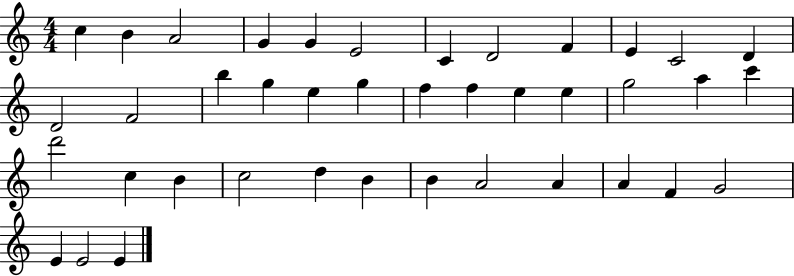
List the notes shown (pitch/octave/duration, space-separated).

C5/q B4/q A4/h G4/q G4/q E4/h C4/q D4/h F4/q E4/q C4/h D4/q D4/h F4/h B5/q G5/q E5/q G5/q F5/q F5/q E5/q E5/q G5/h A5/q C6/q D6/h C5/q B4/q C5/h D5/q B4/q B4/q A4/h A4/q A4/q F4/q G4/h E4/q E4/h E4/q